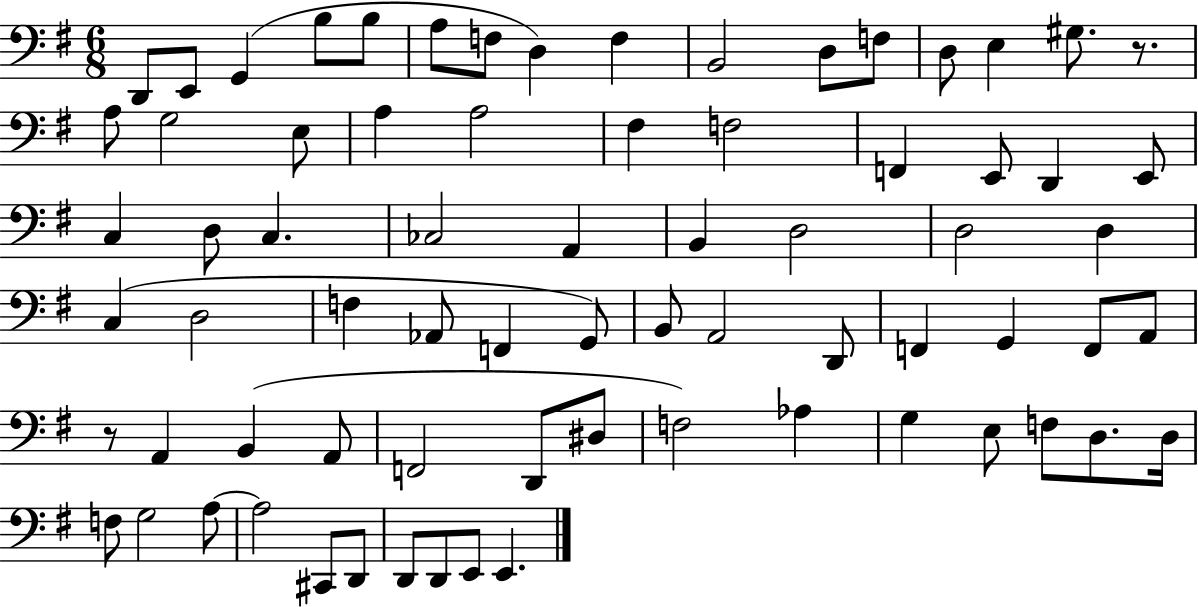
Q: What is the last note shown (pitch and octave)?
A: E2